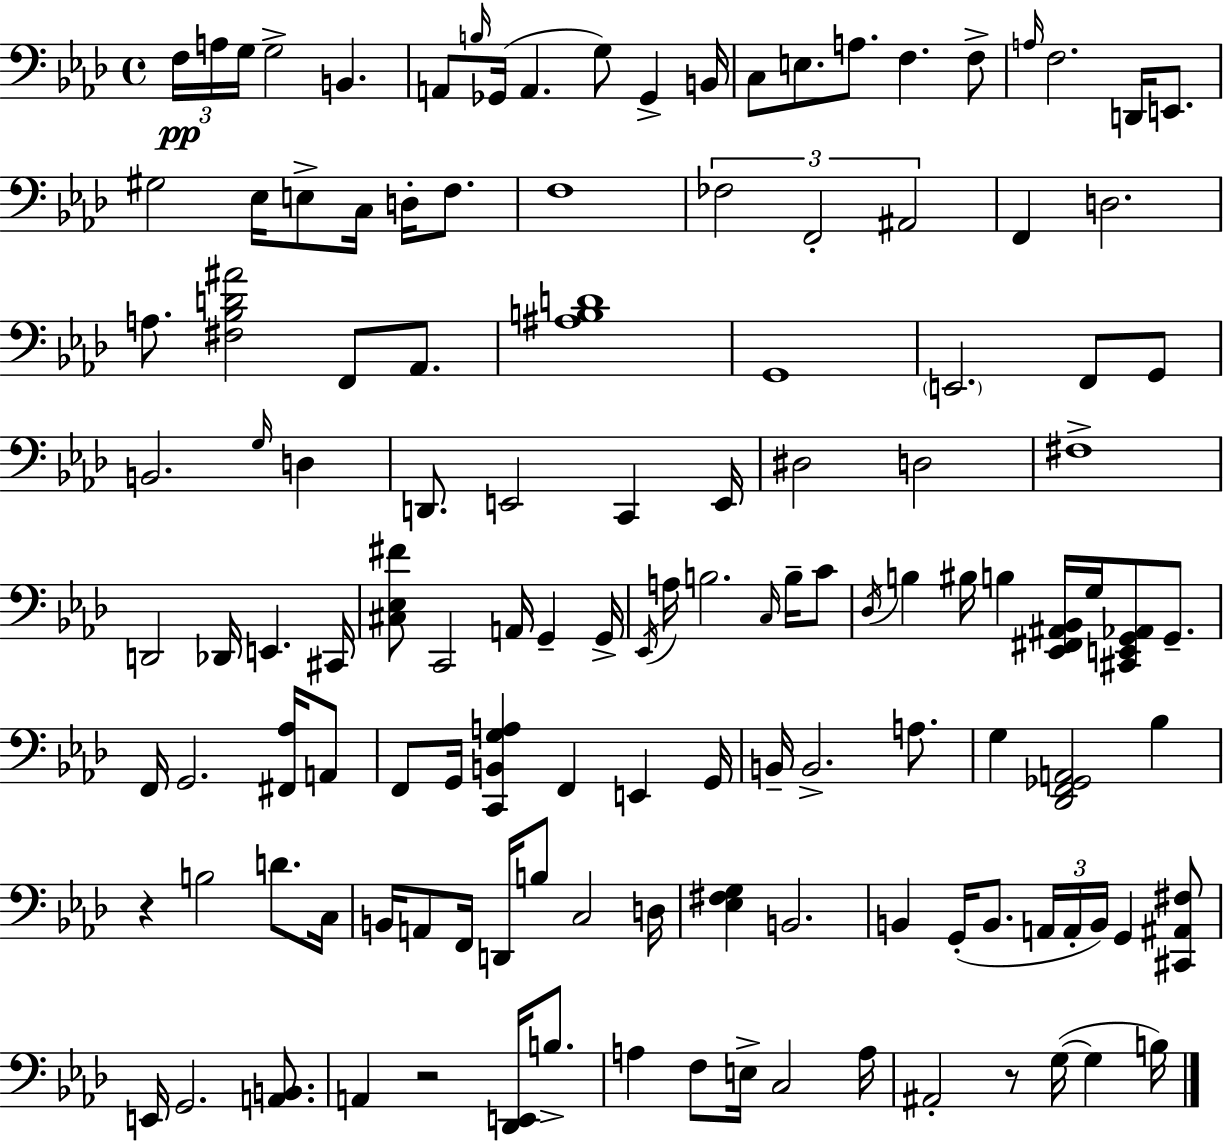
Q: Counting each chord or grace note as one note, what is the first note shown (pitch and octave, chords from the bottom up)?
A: F3